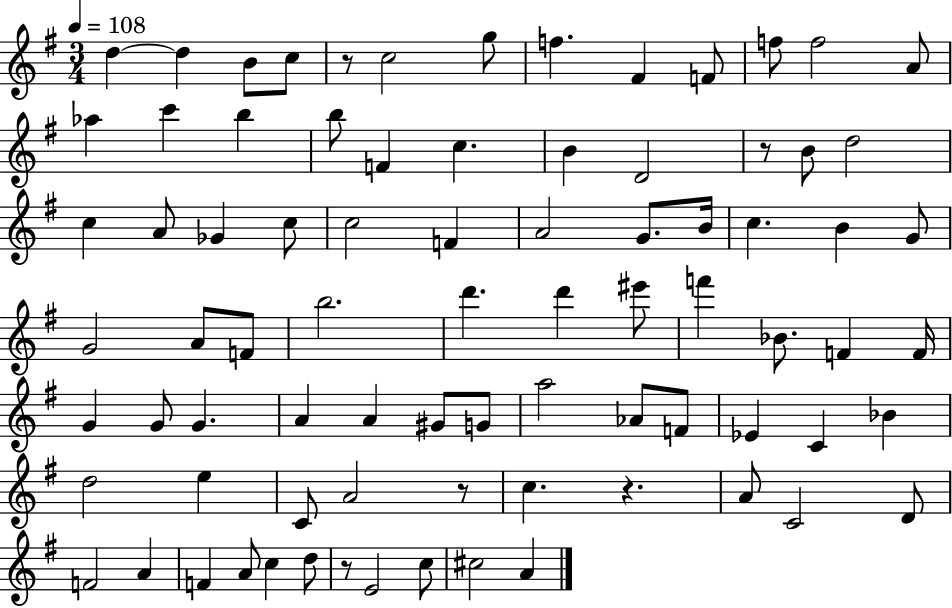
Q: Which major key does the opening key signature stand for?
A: G major